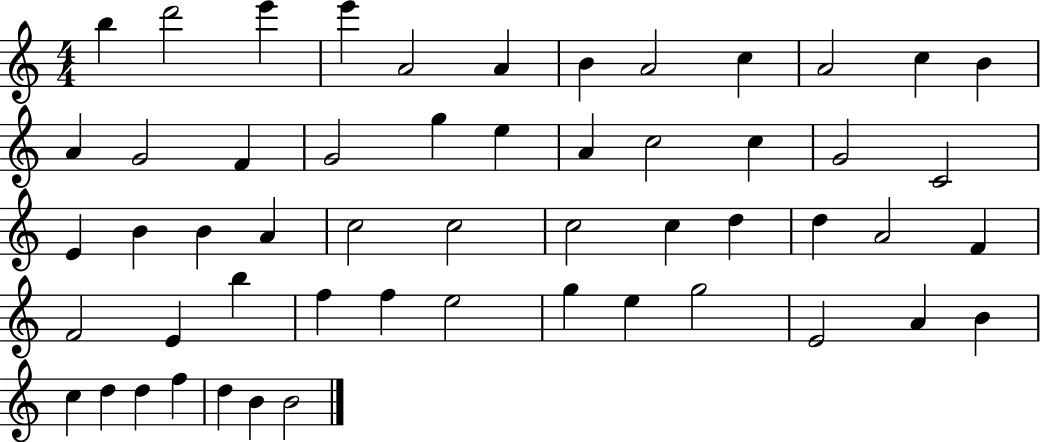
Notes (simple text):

B5/q D6/h E6/q E6/q A4/h A4/q B4/q A4/h C5/q A4/h C5/q B4/q A4/q G4/h F4/q G4/h G5/q E5/q A4/q C5/h C5/q G4/h C4/h E4/q B4/q B4/q A4/q C5/h C5/h C5/h C5/q D5/q D5/q A4/h F4/q F4/h E4/q B5/q F5/q F5/q E5/h G5/q E5/q G5/h E4/h A4/q B4/q C5/q D5/q D5/q F5/q D5/q B4/q B4/h